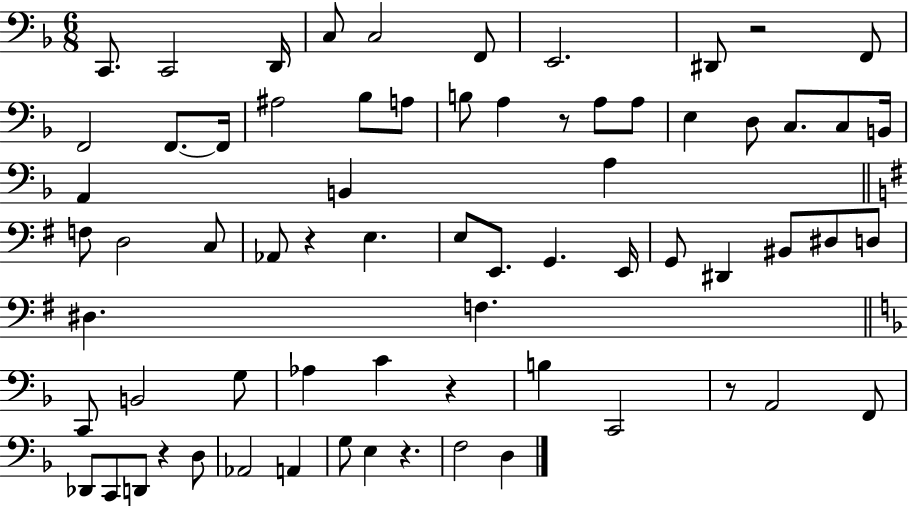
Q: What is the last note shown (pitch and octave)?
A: D3